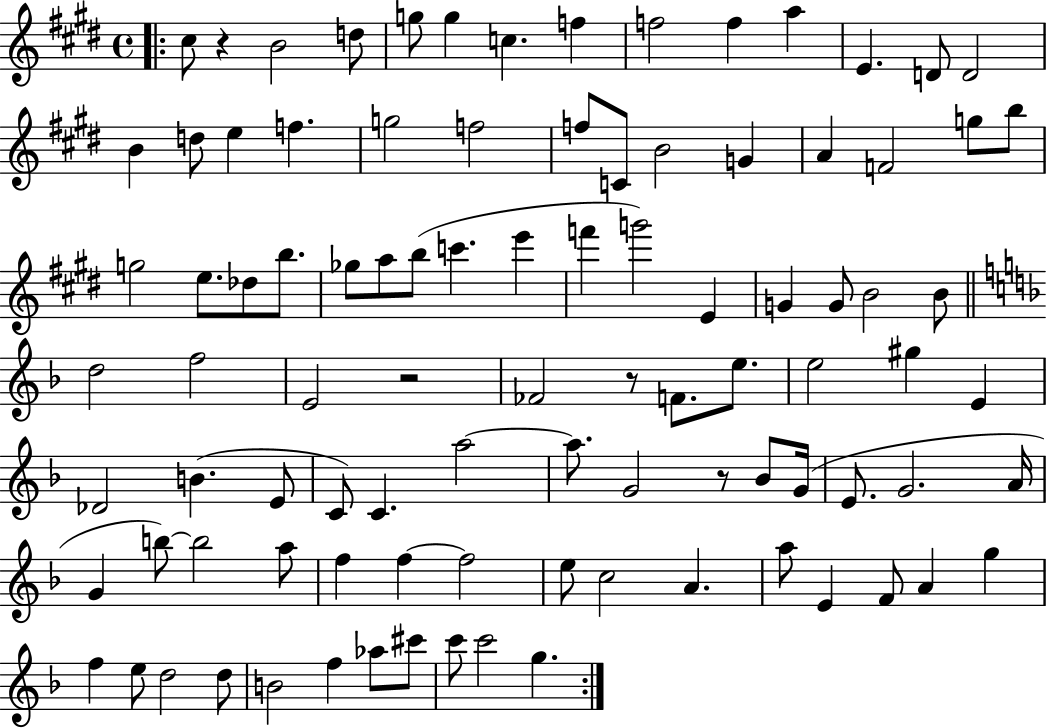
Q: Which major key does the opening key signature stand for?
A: E major